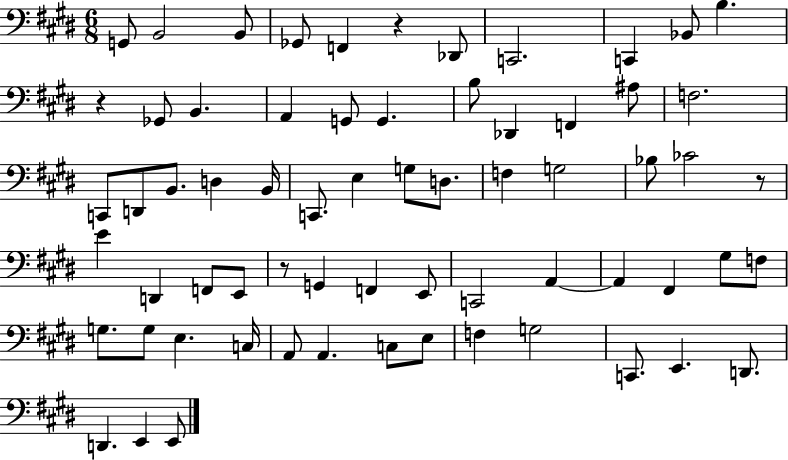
G2/e B2/h B2/e Gb2/e F2/q R/q Db2/e C2/h. C2/q Bb2/e B3/q. R/q Gb2/e B2/q. A2/q G2/e G2/q. B3/e Db2/q F2/q A#3/e F3/h. C2/e D2/e B2/e. D3/q B2/s C2/e. E3/q G3/e D3/e. F3/q G3/h Bb3/e Cb4/h R/e E4/q D2/q F2/e E2/e R/e G2/q F2/q E2/e C2/h A2/q A2/q F#2/q G#3/e F3/e G3/e. G3/e E3/q. C3/s A2/e A2/q. C3/e E3/e F3/q G3/h C2/e. E2/q. D2/e. D2/q. E2/q E2/e